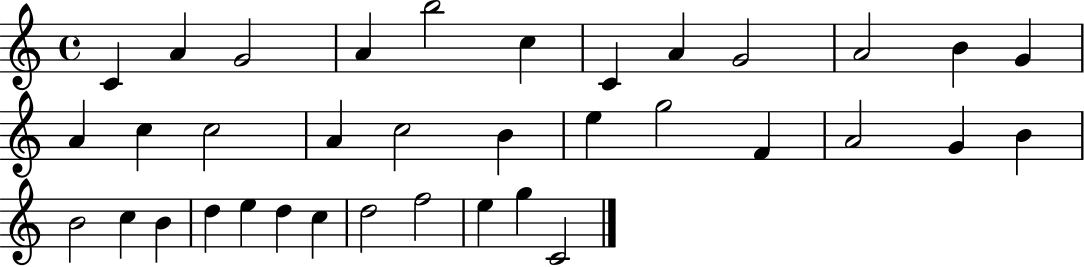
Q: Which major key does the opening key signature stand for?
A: C major